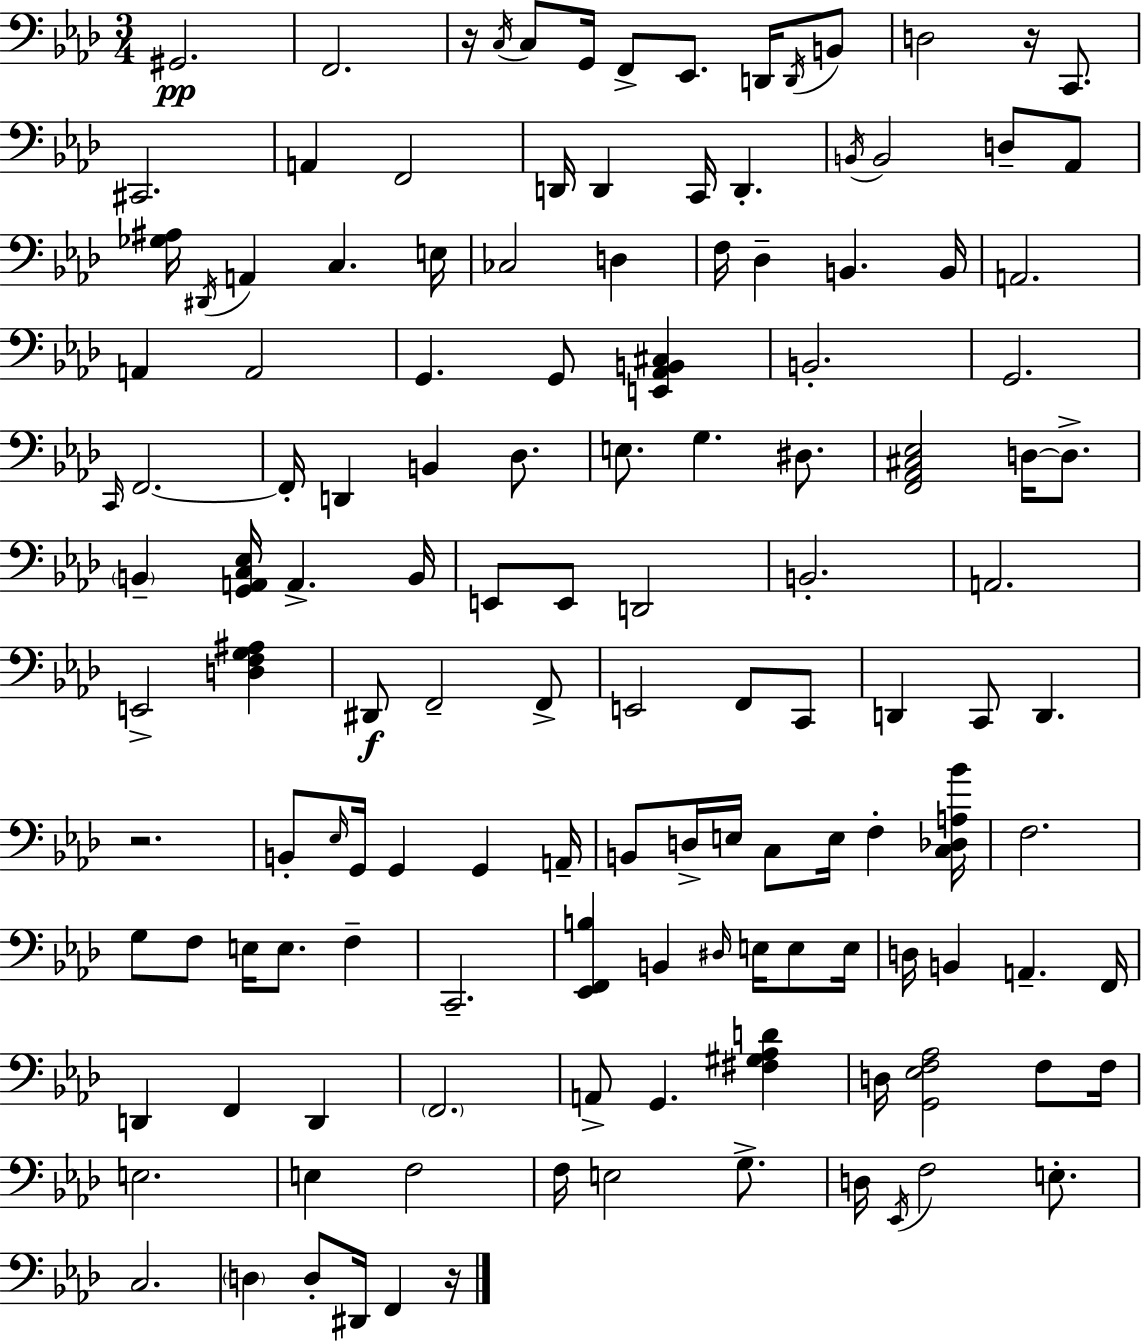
{
  \clef bass
  \numericTimeSignature
  \time 3/4
  \key f \minor
  gis,2.\pp | f,2. | r16 \acciaccatura { c16 } c8 g,16 f,8-> ees,8. d,16 \acciaccatura { d,16 } b,8 | d2 r16 c,8. | \break cis,2. | a,4 f,2 | d,16 d,4 c,16 d,4.-. | \acciaccatura { b,16 } b,2 d8-- aes,8 | \break <ges ais>16 \acciaccatura { dis,16 } a,4 c4. e16 | ces2 d4 | f16 des4-- b,4. b,16 | a,2. | \break a,4 a,2 | g,4. g,8 <e, aes, b, cis>4 | b,2.-. | g,2. | \break \grace { c,16 } f,2.~ | f,16-. d,4 b,4 des8. | e8. g4. dis8. | <f, aes, cis ees>2 d16~ d8.-> | \break \parenthesize b,4-- <g, a, c ees>16 a,4.-> b,16 | e,8 e,8 d,2 | b,2.-. | a,2. | \break e,2-> <d f g ais>4 | dis,8\f f,2-- f,8-> | e,2 f,8 c,8 | d,4 c,8 d,4. | \break r2. | b,8-. \grace { ees16 } g,16 g,4 g,4 a,16-- | b,8 d16-> e16 c8 e16 f4-. <c des a bes'>16 | f2. | \break g8 f8 e16 e8. f4-- | c,2.-- | <ees, f, b>4 b,4 \grace { dis16 } e16 e8 e16 | d16 b,4 a,4.-- f,16 | \break d,4 f,4 d,4 | \parenthesize f,2. | a,8-> g,4. <fis gis aes d'>4 | d16 <g, ees f aes>2 f8 f16 | \break e2. | e4 f2 | f16 e2 g8.-> | d16 \acciaccatura { ees,16 } f2 e8.-. | \break c2. | \parenthesize d4 d8-. dis,16 f,4 r16 | \bar "|."
}